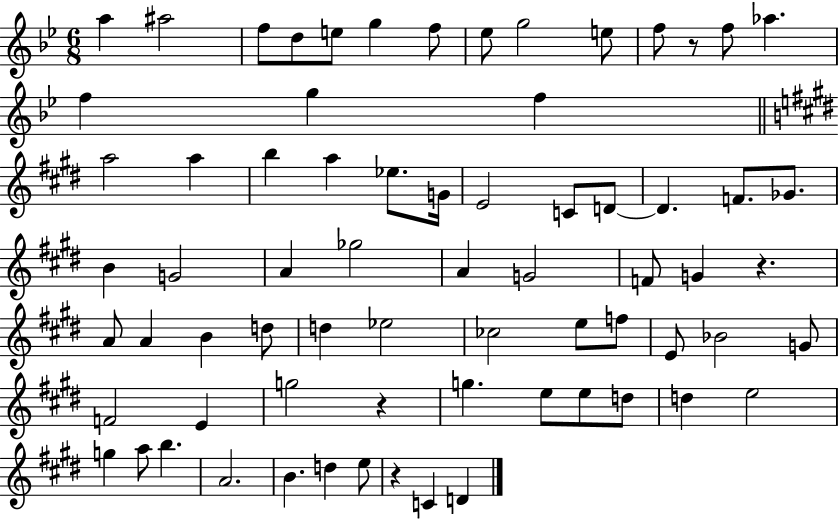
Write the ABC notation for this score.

X:1
T:
M:6/8
L:1/8
K:Bb
a2 ^a4 | f d =e g2 f | e g4 =e | f z f _a3 |
f2 g2 f2 ||
K:E
a4 a2 | b2 a2 _e3/2 =G/2 | E4 =C =D- | =D3 =F3/2 _G3/2 |
B2 =G4 | A2 _g4 | A2 =G4 | =F =G2 z3 |
A A2 B2 =d | =d2 _e4 | _c4 e =f | E _B4 =G |
=F4 E2 | =g4 z2 | =g3 e e =d | =d2 e4 |
=g2 a b3 | A6 | B3 =d2 e | z2 =C2 =D2 |]